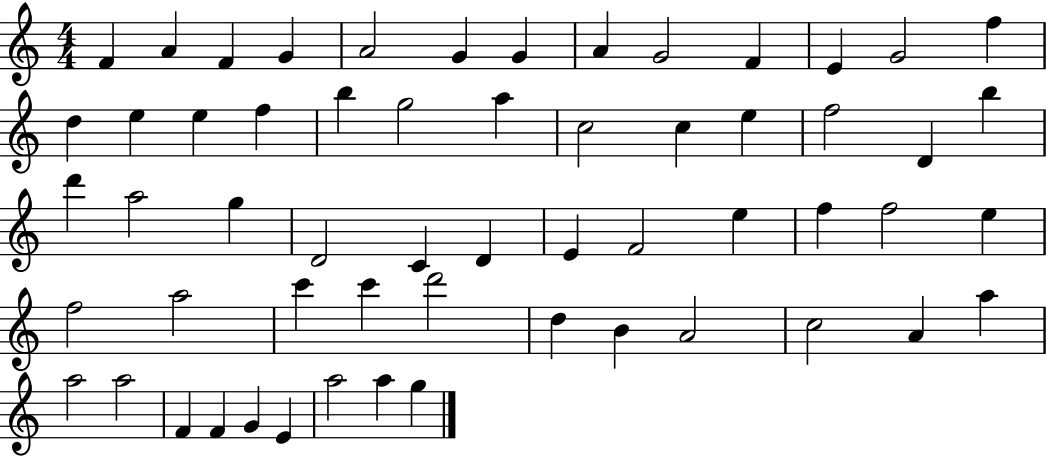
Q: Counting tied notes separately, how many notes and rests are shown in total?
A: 58